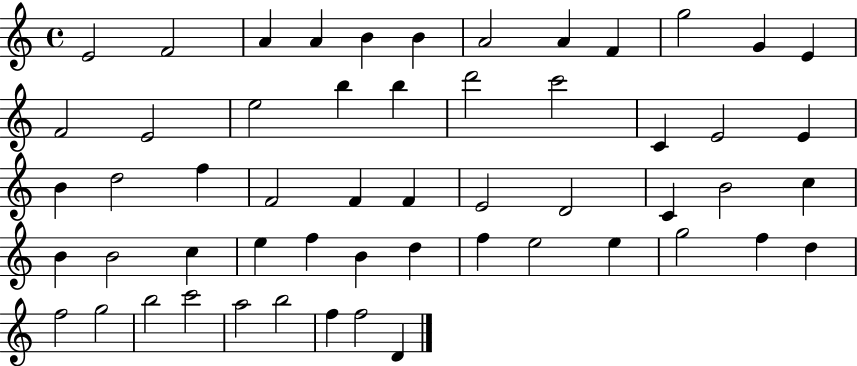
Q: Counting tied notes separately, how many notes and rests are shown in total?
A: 55